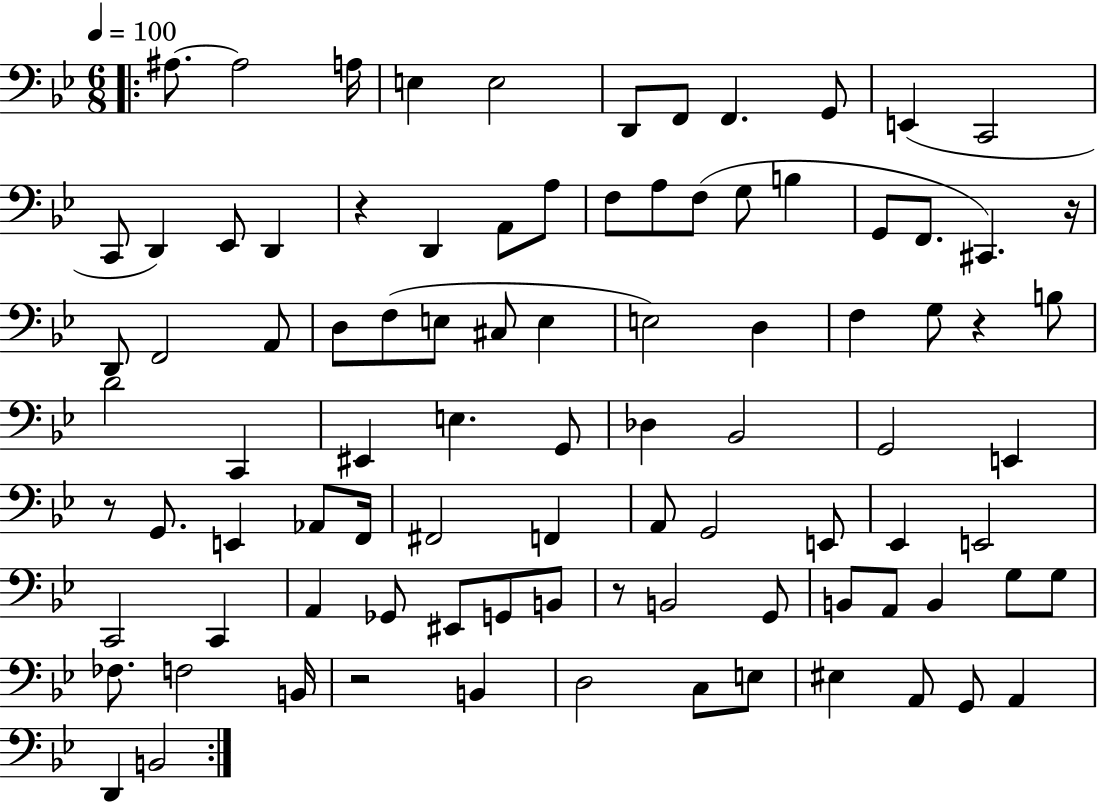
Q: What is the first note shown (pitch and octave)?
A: A#3